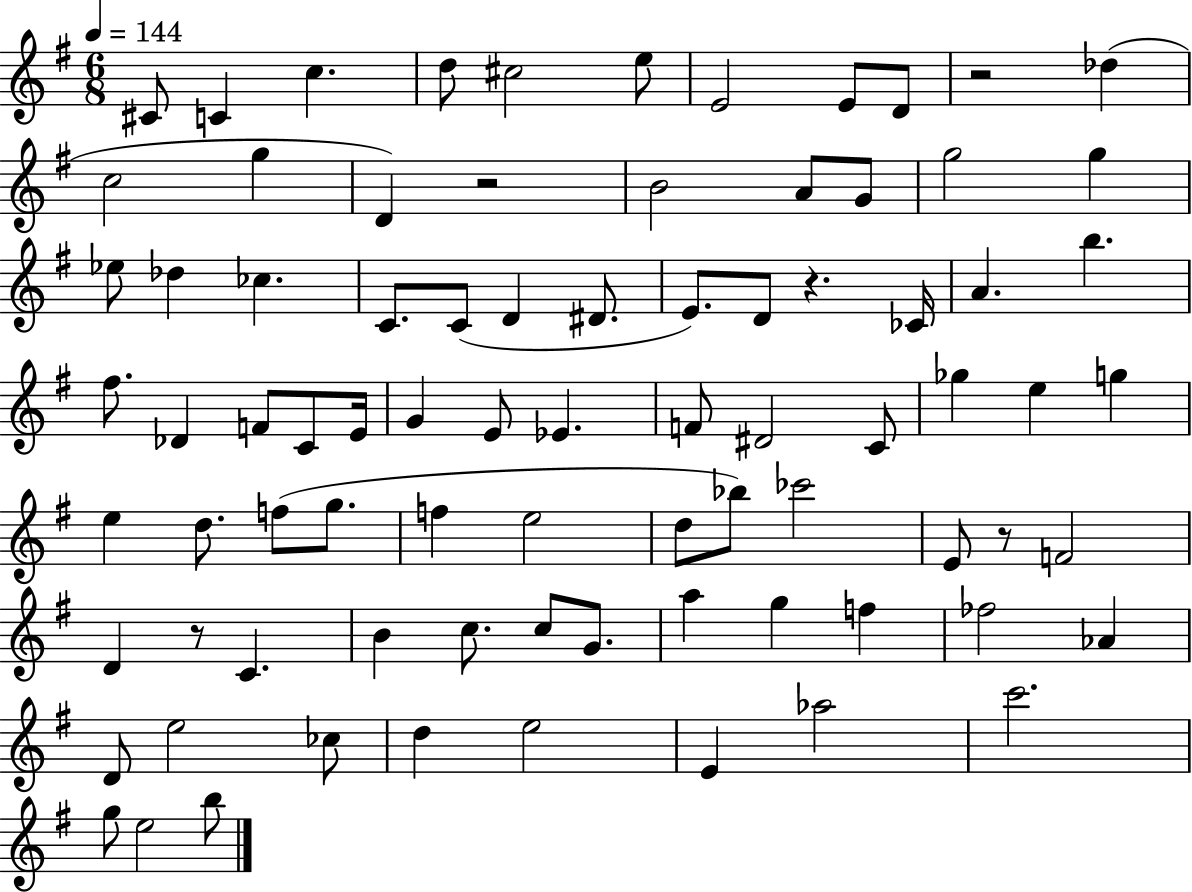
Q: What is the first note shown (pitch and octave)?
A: C#4